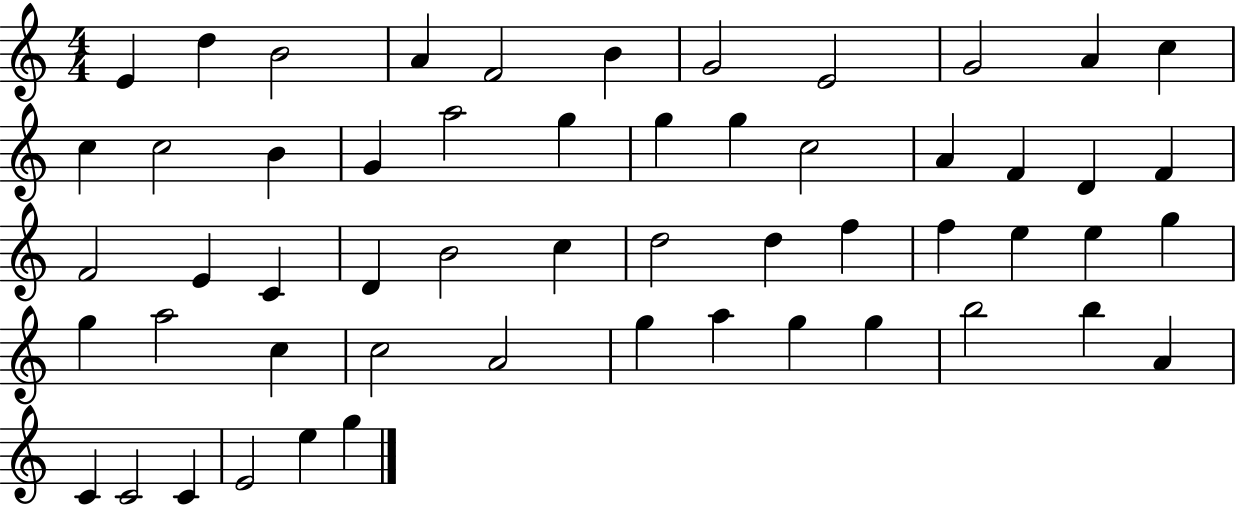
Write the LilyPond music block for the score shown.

{
  \clef treble
  \numericTimeSignature
  \time 4/4
  \key c \major
  e'4 d''4 b'2 | a'4 f'2 b'4 | g'2 e'2 | g'2 a'4 c''4 | \break c''4 c''2 b'4 | g'4 a''2 g''4 | g''4 g''4 c''2 | a'4 f'4 d'4 f'4 | \break f'2 e'4 c'4 | d'4 b'2 c''4 | d''2 d''4 f''4 | f''4 e''4 e''4 g''4 | \break g''4 a''2 c''4 | c''2 a'2 | g''4 a''4 g''4 g''4 | b''2 b''4 a'4 | \break c'4 c'2 c'4 | e'2 e''4 g''4 | \bar "|."
}